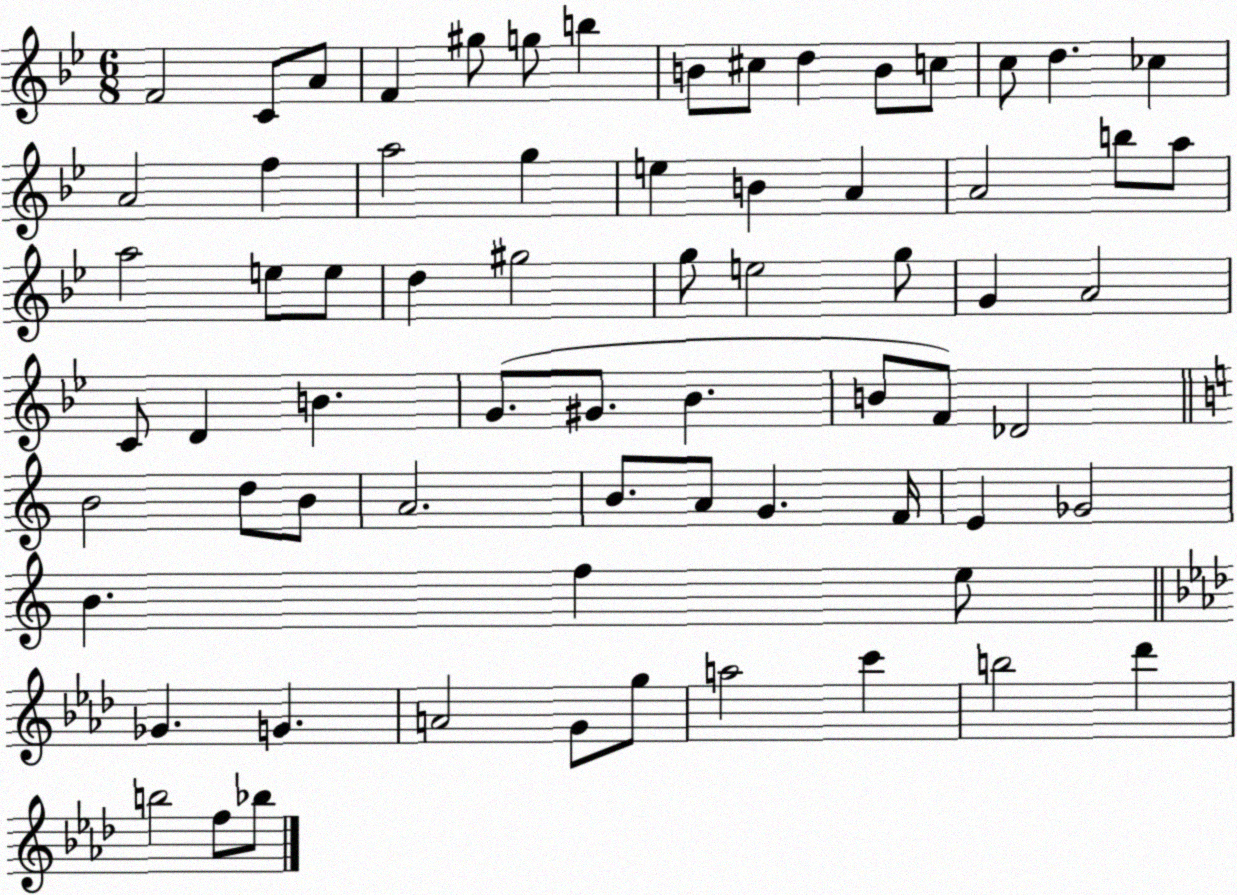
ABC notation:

X:1
T:
M:6/8
L:1/8
K:Bb
F4 C A | F2 ^g =g =b2 | =B ^c d2 =B =c | c d3 _c2 |
A4 f2 | a4 g2 | =e2 =B2 A2 | A4 =b a |
a4 =e =e | d2 ^g4 | g =e4 g | G2 A4 |
C D2 =B3 | (G3/2 ^G3/2 B3 | =B F) _D4 ||
K:C
B4 d B | A6 | B3/2 A G3 F/2 | E2 _G4 |
B3 f2 e ||
K:Ab
_G3 =G3 | =A4 G g | =a4 c'2 | =b4 d'2 |
=b4 f _b |]